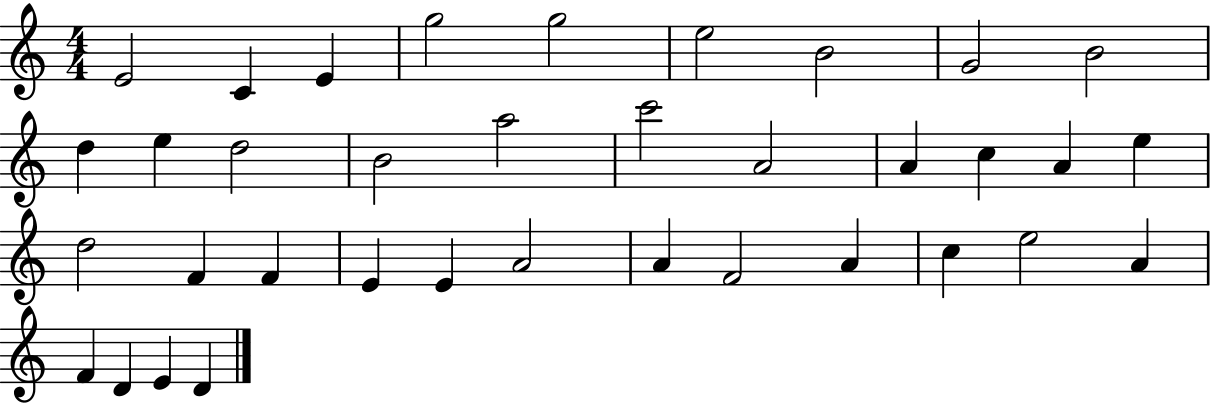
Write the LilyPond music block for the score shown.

{
  \clef treble
  \numericTimeSignature
  \time 4/4
  \key c \major
  e'2 c'4 e'4 | g''2 g''2 | e''2 b'2 | g'2 b'2 | \break d''4 e''4 d''2 | b'2 a''2 | c'''2 a'2 | a'4 c''4 a'4 e''4 | \break d''2 f'4 f'4 | e'4 e'4 a'2 | a'4 f'2 a'4 | c''4 e''2 a'4 | \break f'4 d'4 e'4 d'4 | \bar "|."
}